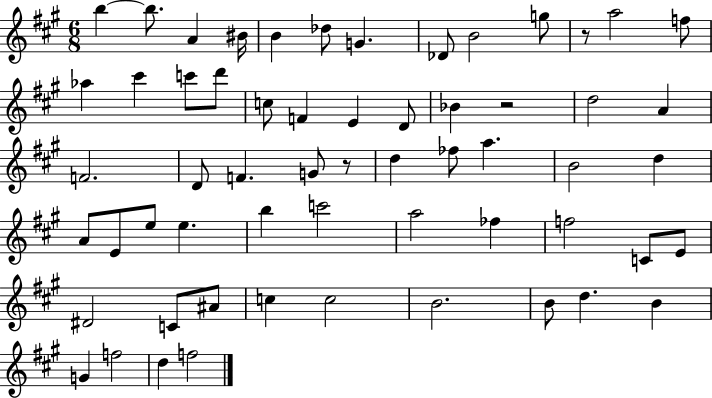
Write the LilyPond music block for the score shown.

{
  \clef treble
  \numericTimeSignature
  \time 6/8
  \key a \major
  b''4~ b''8. a'4 bis'16 | b'4 des''8 g'4. | des'8 b'2 g''8 | r8 a''2 f''8 | \break aes''4 cis'''4 c'''8 d'''8 | c''8 f'4 e'4 d'8 | bes'4 r2 | d''2 a'4 | \break f'2. | d'8 f'4. g'8 r8 | d''4 fes''8 a''4. | b'2 d''4 | \break a'8 e'8 e''8 e''4. | b''4 c'''2 | a''2 fes''4 | f''2 c'8 e'8 | \break dis'2 c'8 ais'8 | c''4 c''2 | b'2. | b'8 d''4. b'4 | \break g'4 f''2 | d''4 f''2 | \bar "|."
}